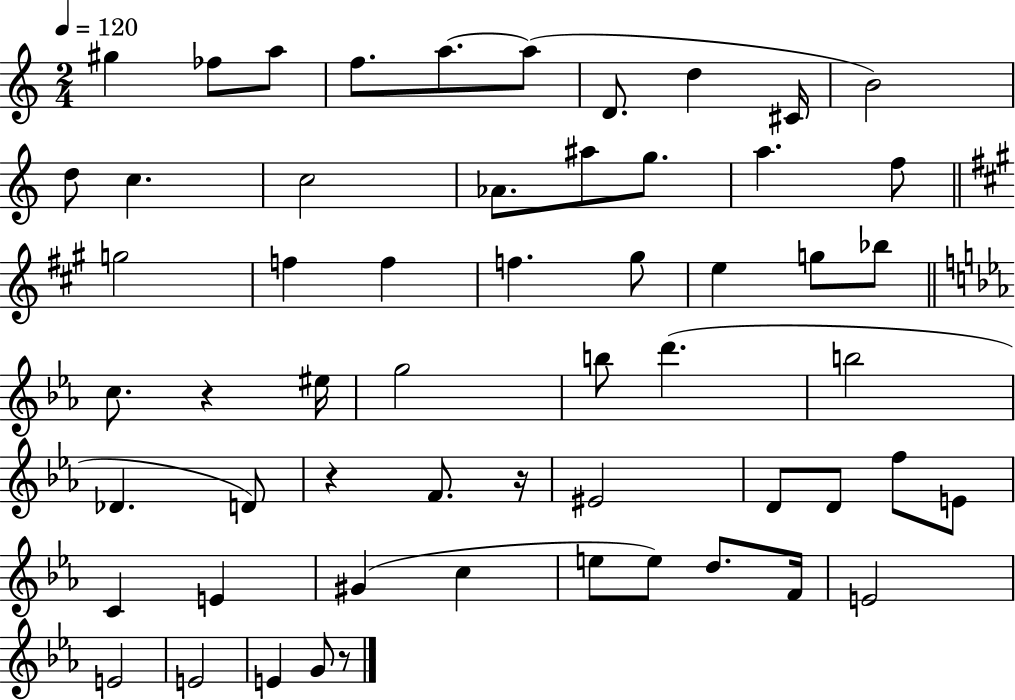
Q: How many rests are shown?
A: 4